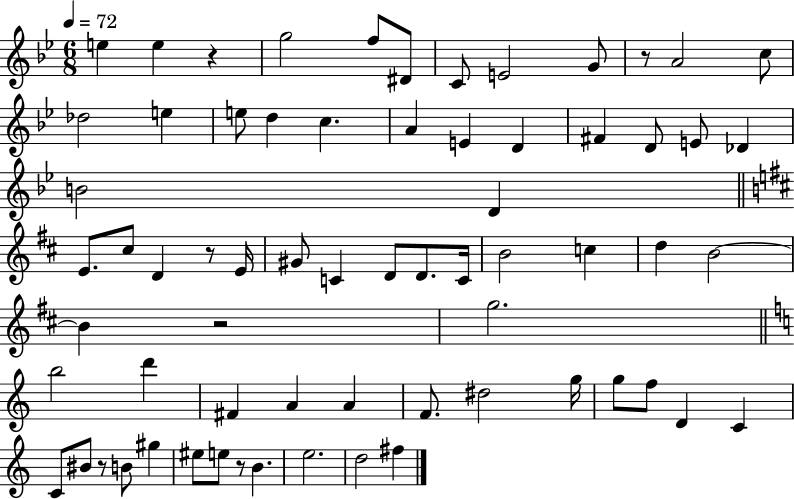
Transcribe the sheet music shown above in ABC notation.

X:1
T:
M:6/8
L:1/8
Q:1/4=72
K:Bb
=e2 =e2 z2 | g4 f ^D | C =E4 G | z A4 c |
_d4 =e2 | =e d2 c3 | A2 =E2 D2 | ^F2 D =E _D2 |
=B4 D2 ||
K:D
E3/2 c D2 z E/2 | ^G =C2 D D3/2 =C/2 | B4 =c2 | d2 B4- |
B2 z4 | g6 ||
K:Am
b4 d'2 | ^F2 A2 A2 | F3/2 ^d4 g/2 | g f D2 C2 |
C ^B z =B ^g2 | ^e =e z B3 | e6 | d4 ^f2 |]